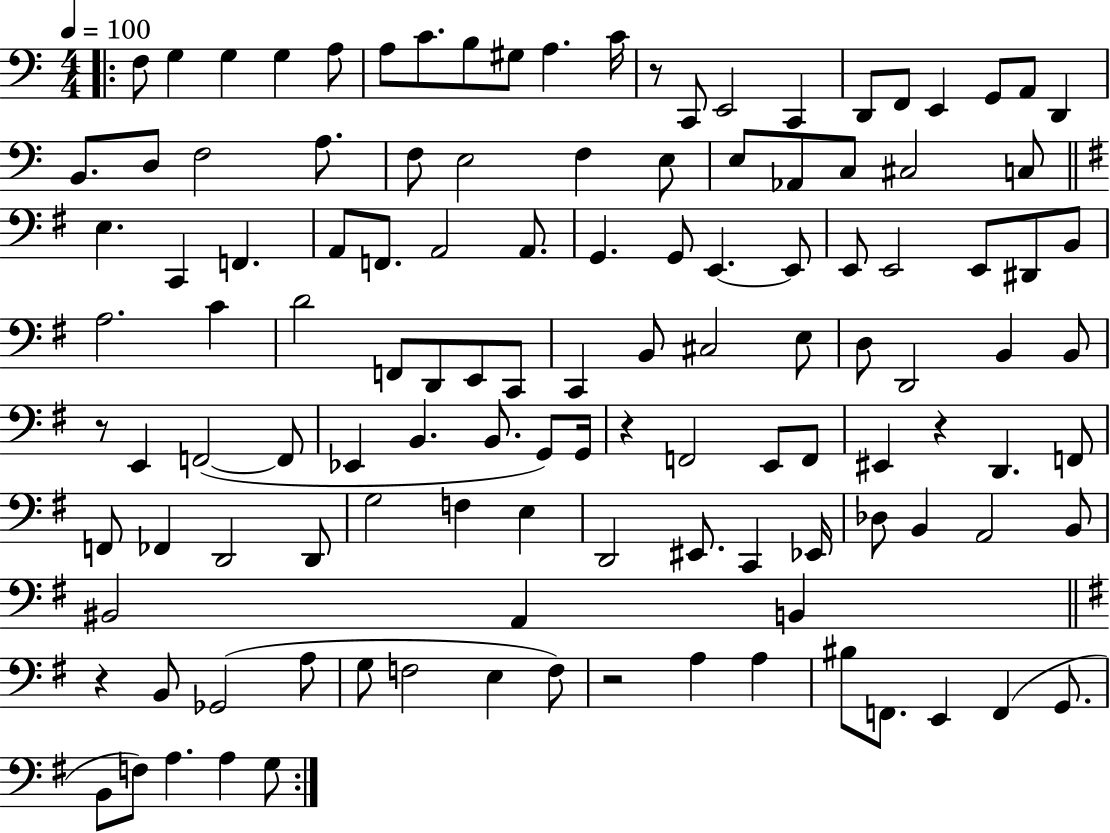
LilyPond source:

{
  \clef bass
  \numericTimeSignature
  \time 4/4
  \key c \major
  \tempo 4 = 100
  \repeat volta 2 { \bar ".|:" f8 g4 g4 g4 a8 | a8 c'8. b8 gis8 a4. c'16 | r8 c,8 e,2 c,4 | d,8 f,8 e,4 g,8 a,8 d,4 | \break b,8. d8 f2 a8. | f8 e2 f4 e8 | e8 aes,8 c8 cis2 c8 | \bar "||" \break \key g \major e4. c,4 f,4. | a,8 f,8. a,2 a,8. | g,4. g,8 e,4.~ e,8 | e,8 e,2 e,8 dis,8 b,8 | \break a2. c'4 | d'2 f,8 d,8 e,8 c,8 | c,4 b,8 cis2 e8 | d8 d,2 b,4 b,8 | \break r8 e,4 f,2~( f,8 | ees,4 b,4. b,8. g,8) g,16 | r4 f,2 e,8 f,8 | eis,4 r4 d,4. f,8 | \break f,8 fes,4 d,2 d,8 | g2 f4 e4 | d,2 eis,8. c,4 ees,16 | des8 b,4 a,2 b,8 | \break bis,2 a,4 b,4 | \bar "||" \break \key e \minor r4 b,8 ges,2( a8 | g8 f2 e4 f8) | r2 a4 a4 | bis8 f,8. e,4 f,4( g,8. | \break b,8 f8) a4. a4 g8 | }
}